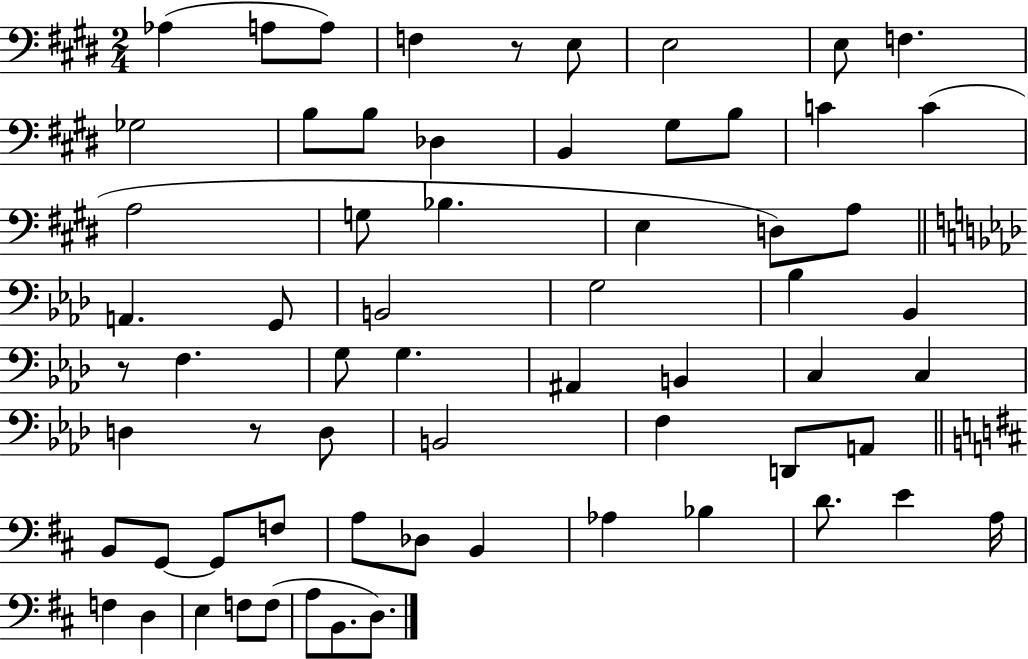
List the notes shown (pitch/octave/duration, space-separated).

Ab3/q A3/e A3/e F3/q R/e E3/e E3/h E3/e F3/q. Gb3/h B3/e B3/e Db3/q B2/q G#3/e B3/e C4/q C4/q A3/h G3/e Bb3/q. E3/q D3/e A3/e A2/q. G2/e B2/h G3/h Bb3/q Bb2/q R/e F3/q. G3/e G3/q. A#2/q B2/q C3/q C3/q D3/q R/e D3/e B2/h F3/q D2/e A2/e B2/e G2/e G2/e F3/e A3/e Db3/e B2/q Ab3/q Bb3/q D4/e. E4/q A3/s F3/q D3/q E3/q F3/e F3/e A3/e B2/e. D3/e.